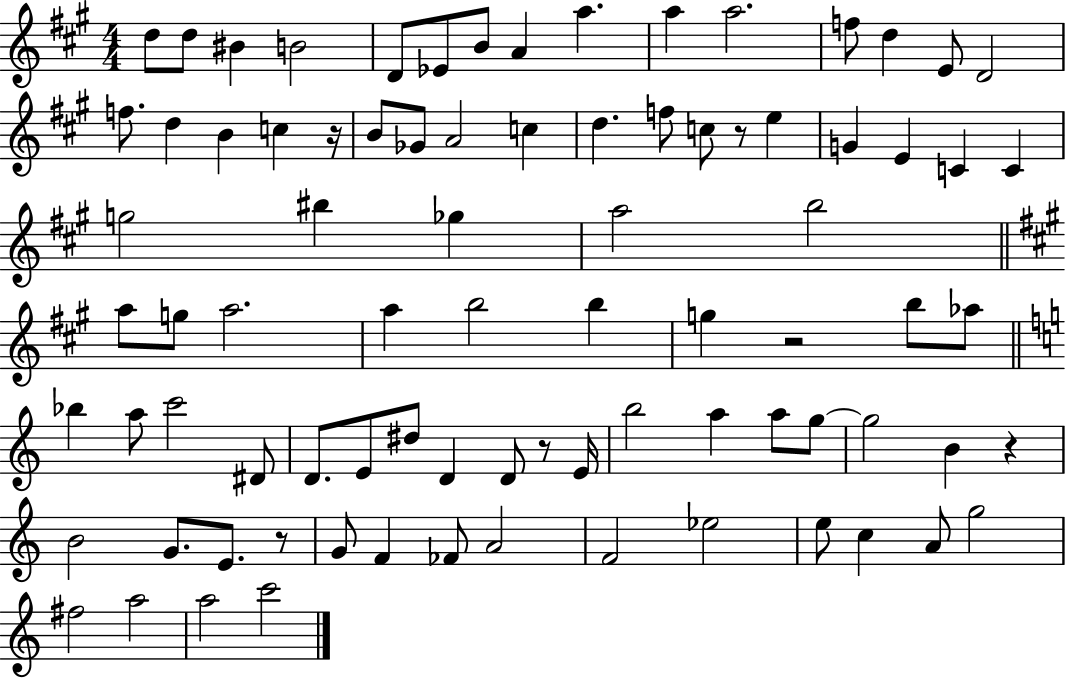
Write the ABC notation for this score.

X:1
T:
M:4/4
L:1/8
K:A
d d ^B2 =B4 | D _E B A2 a3 | a2 a6 | =f d2 E D4 |
=f3/2 d2 B2 =c2 z/2 | B _G A4 =c2 | d3 =f =c z e2 | =G2 E2 =C2 =C2 |
=g4 ^b2 _g2 | a4 b4 ||
K:A
a =g a6 | a2 b4 b2 | =g2 z4 b _a ||
K:C
_b2 a c'4 ^D | D3/2 E ^d =D2 =D z E/2 | b4 a2 a g- | g4 B2 z2 |
B4 G3/2 E3/2 z | G F2 _F A4 | F4 _e4 | e c2 A g4 |
^f4 a4 | a4 c'4 |]